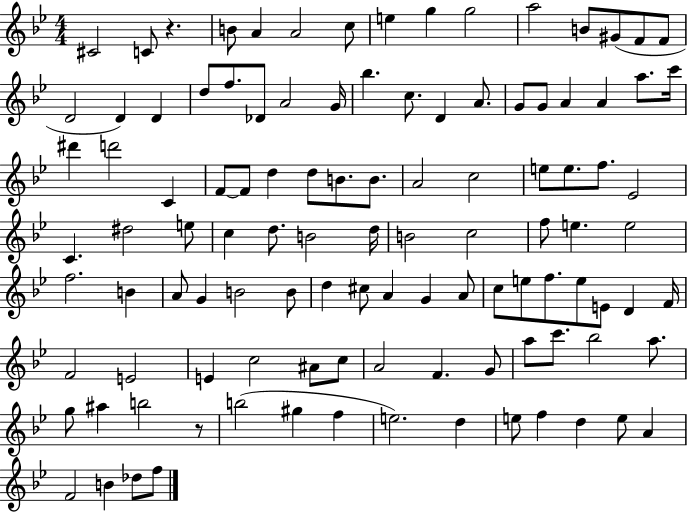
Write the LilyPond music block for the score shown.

{
  \clef treble
  \numericTimeSignature
  \time 4/4
  \key bes \major
  cis'2 c'8 r4. | b'8 a'4 a'2 c''8 | e''4 g''4 g''2 | a''2 b'8 gis'8( f'8 f'8 | \break d'2 d'4) d'4 | d''8 f''8. des'8 a'2 g'16 | bes''4. c''8. d'4 a'8. | g'8 g'8 a'4 a'4 a''8. c'''16 | \break dis'''4 d'''2 c'4 | f'8~ f'8 d''4 d''8 b'8. b'8. | a'2 c''2 | e''8 e''8. f''8. ees'2 | \break c'4. dis''2 e''8 | c''4 d''8. b'2 d''16 | b'2 c''2 | f''8 e''4. e''2 | \break f''2. b'4 | a'8 g'4 b'2 b'8 | d''4 cis''8 a'4 g'4 a'8 | c''8 e''8 f''8. e''8 e'8 d'4 f'16 | \break f'2 e'2 | e'4 c''2 ais'8 c''8 | a'2 f'4. g'8 | a''8 c'''8. bes''2 a''8. | \break g''8 ais''4 b''2 r8 | b''2( gis''4 f''4 | e''2.) d''4 | e''8 f''4 d''4 e''8 a'4 | \break f'2 b'4 des''8 f''8 | \bar "|."
}